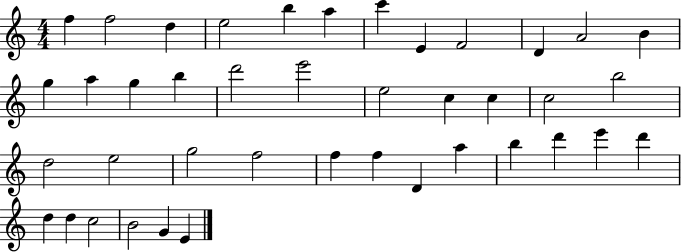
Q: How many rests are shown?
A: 0